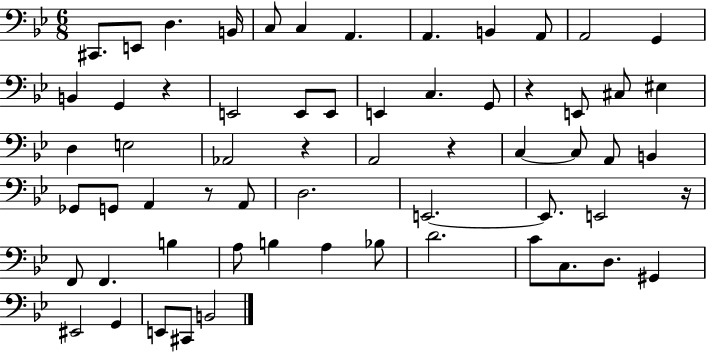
C#2/e. E2/e D3/q. B2/s C3/e C3/q A2/q. A2/q. B2/q A2/e A2/h G2/q B2/q G2/q R/q E2/h E2/e E2/e E2/q C3/q. G2/e R/q E2/e C#3/e E#3/q D3/q E3/h Ab2/h R/q A2/h R/q C3/q C3/e A2/e B2/q Gb2/e G2/e A2/q R/e A2/e D3/h. E2/h. E2/e. E2/h R/s F2/e F2/q. B3/q A3/e B3/q A3/q Bb3/e D4/h. C4/e C3/e. D3/e. G#2/q E#2/h G2/q E2/e C#2/e B2/h